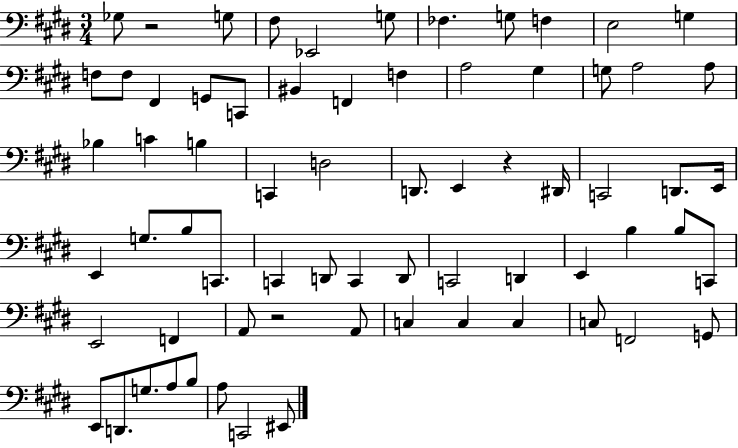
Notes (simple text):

Gb3/e R/h G3/e F#3/e Eb2/h G3/e Fb3/q. G3/e F3/q E3/h G3/q F3/e F3/e F#2/q G2/e C2/e B#2/q F2/q F3/q A3/h G#3/q G3/e A3/h A3/e Bb3/q C4/q B3/q C2/q D3/h D2/e. E2/q R/q D#2/s C2/h D2/e. E2/s E2/q G3/e. B3/e C2/e. C2/q D2/e C2/q D2/e C2/h D2/q E2/q B3/q B3/e C2/e E2/h F2/q A2/e R/h A2/e C3/q C3/q C3/q C3/e F2/h G2/e E2/e D2/e. G3/e. A3/e B3/e A3/e C2/h E#2/e